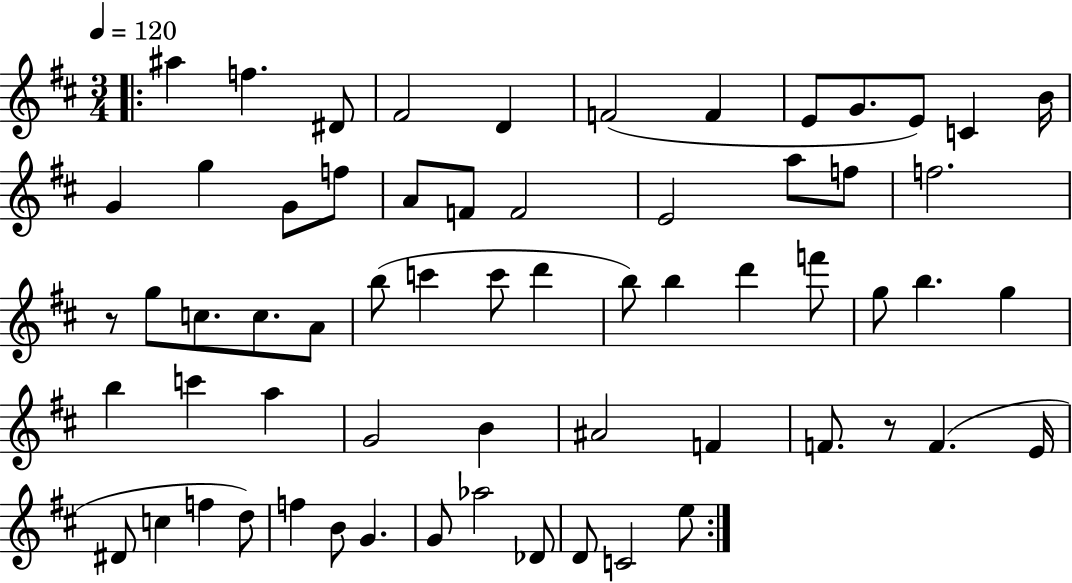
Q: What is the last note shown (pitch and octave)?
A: E5